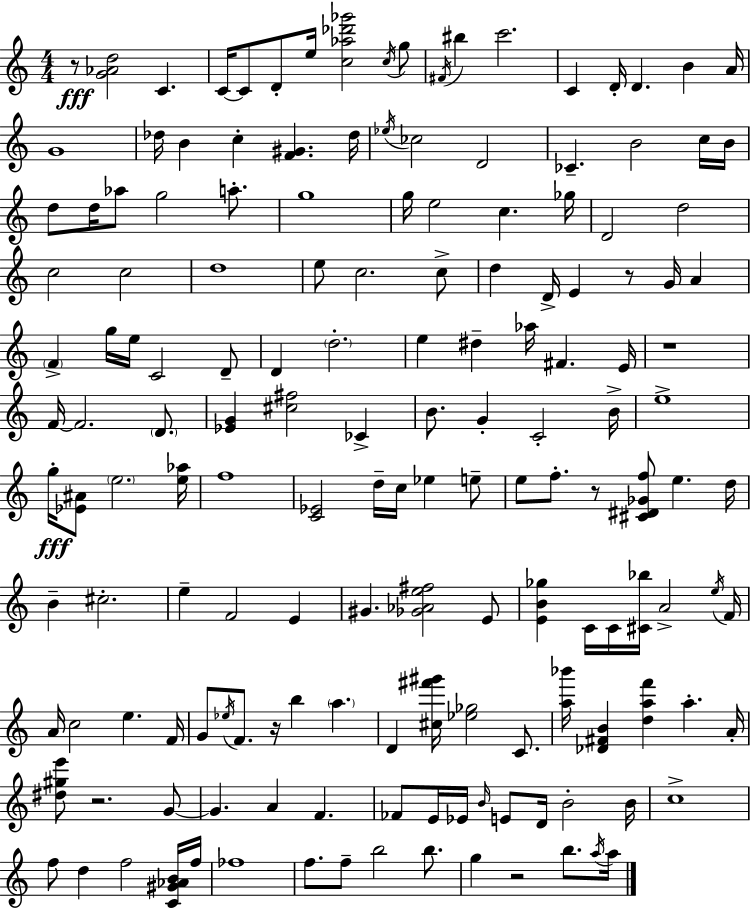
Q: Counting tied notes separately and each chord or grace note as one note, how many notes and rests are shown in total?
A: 159